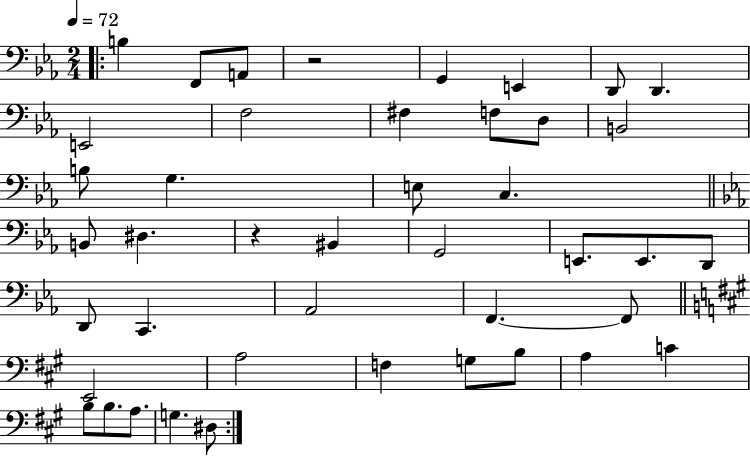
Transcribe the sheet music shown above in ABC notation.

X:1
T:
M:2/4
L:1/8
Q:1/4=72
K:Eb clef=bass
|: =B,2 F,, =A,, | z4 | G,,2 =E,,2 | D,, D,,3 |
=E,,4 | F,4 | ^F,2 =F, D, | =B,,4 |
=B, G,3 | =E, C,3 ||
K:Eb clef=bass
=B,, ^D,3 | z2 ^B,,2 | G,,4 | =E,,3/2 =E,,3/2 D,, |
D,, C,,3 | A,,4 | F,,3- F,, ||
K:A clef=bass
E,,4 | A,4 | =F,2 =G, B, | A,2 =C2 |
B, B,3/2 A,3/2 | =G,3 ^D, :|